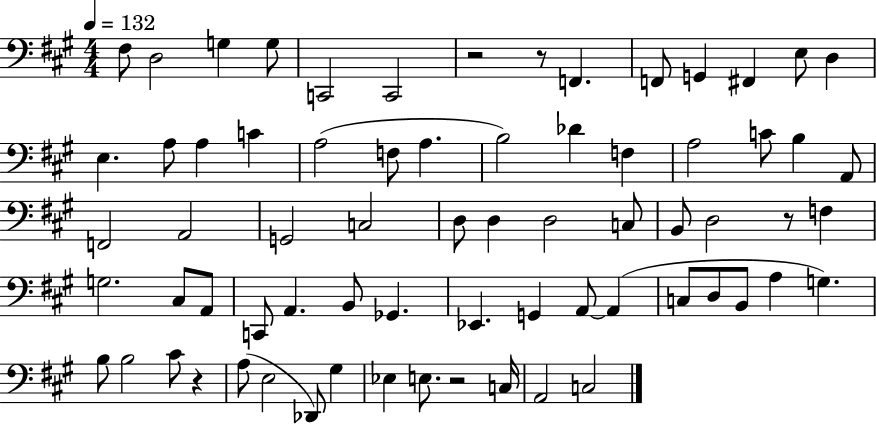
F#3/e D3/h G3/q G3/e C2/h C2/h R/h R/e F2/q. F2/e G2/q F#2/q E3/e D3/q E3/q. A3/e A3/q C4/q A3/h F3/e A3/q. B3/h Db4/q F3/q A3/h C4/e B3/q A2/e F2/h A2/h G2/h C3/h D3/e D3/q D3/h C3/e B2/e D3/h R/e F3/q G3/h. C#3/e A2/e C2/e A2/q. B2/e Gb2/q. Eb2/q. G2/q A2/e A2/q C3/e D3/e B2/e A3/q G3/q. B3/e B3/h C#4/e R/q A3/e E3/h Db2/e G#3/q Eb3/q E3/e. R/h C3/s A2/h C3/h